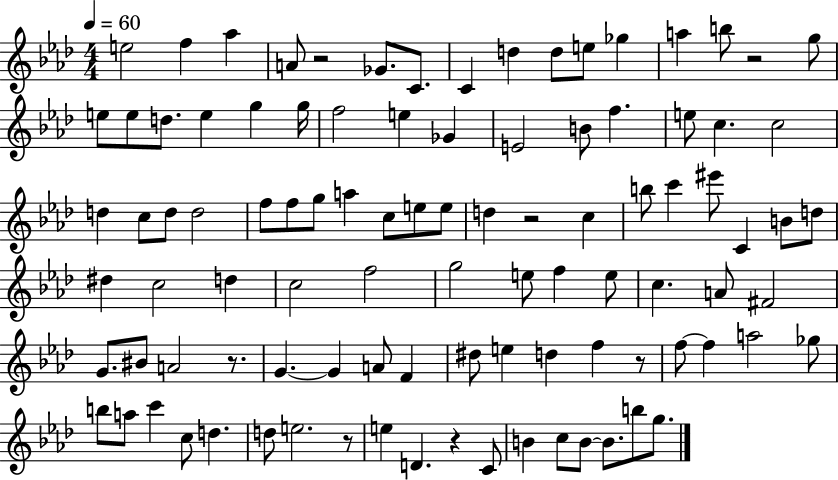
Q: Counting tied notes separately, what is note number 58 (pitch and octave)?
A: C5